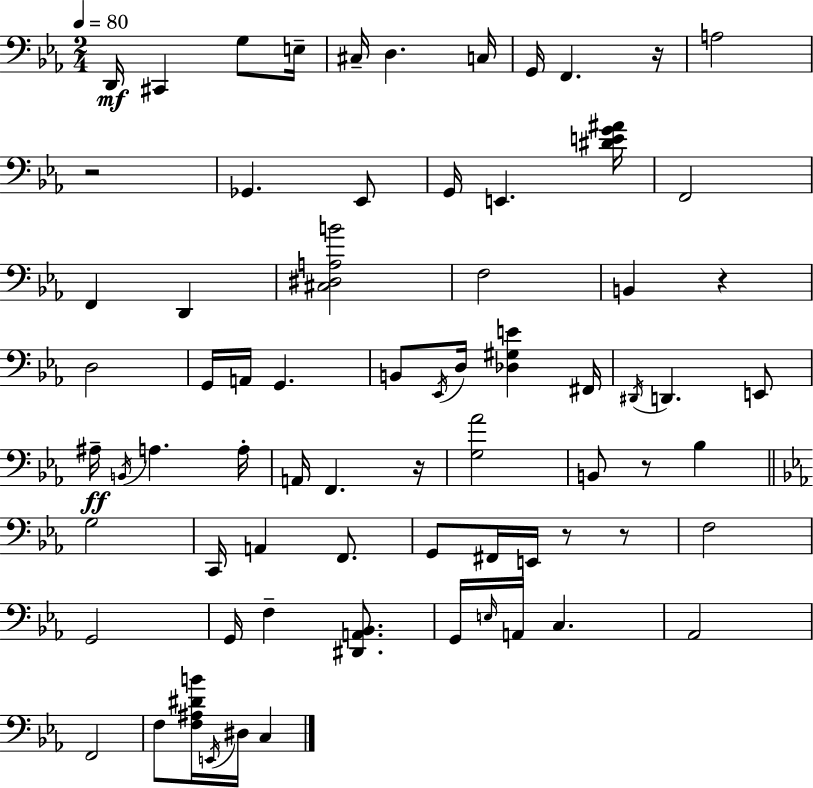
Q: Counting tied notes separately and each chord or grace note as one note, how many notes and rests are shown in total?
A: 72